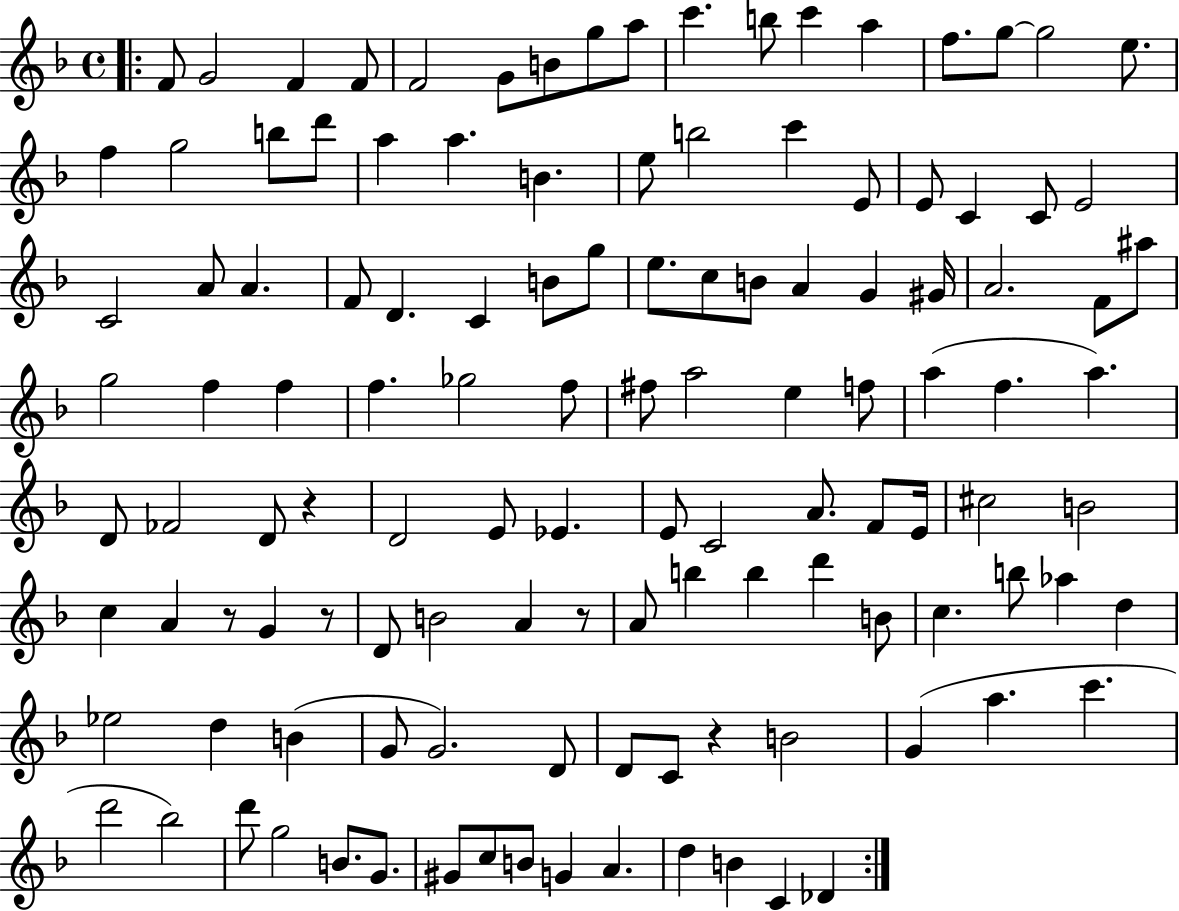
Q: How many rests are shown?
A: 5